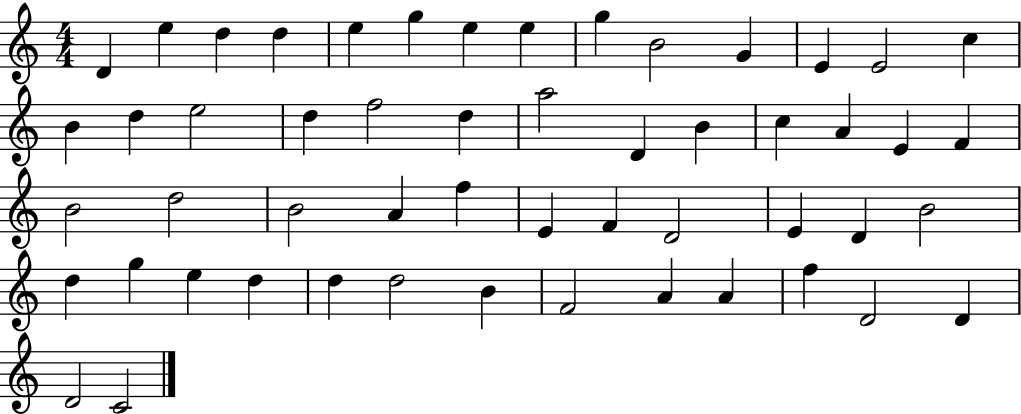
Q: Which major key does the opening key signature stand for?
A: C major